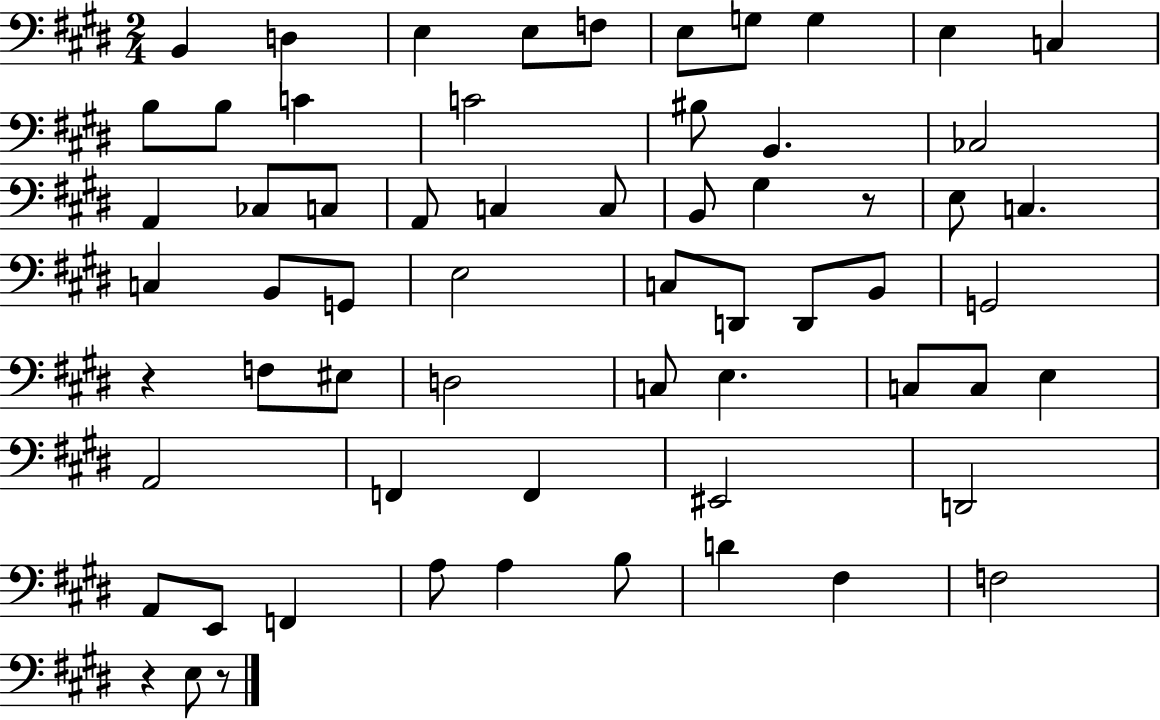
{
  \clef bass
  \numericTimeSignature
  \time 2/4
  \key e \major
  b,4 d4 | e4 e8 f8 | e8 g8 g4 | e4 c4 | \break b8 b8 c'4 | c'2 | bis8 b,4. | ces2 | \break a,4 ces8 c8 | a,8 c4 c8 | b,8 gis4 r8 | e8 c4. | \break c4 b,8 g,8 | e2 | c8 d,8 d,8 b,8 | g,2 | \break r4 f8 eis8 | d2 | c8 e4. | c8 c8 e4 | \break a,2 | f,4 f,4 | eis,2 | d,2 | \break a,8 e,8 f,4 | a8 a4 b8 | d'4 fis4 | f2 | \break r4 e8 r8 | \bar "|."
}